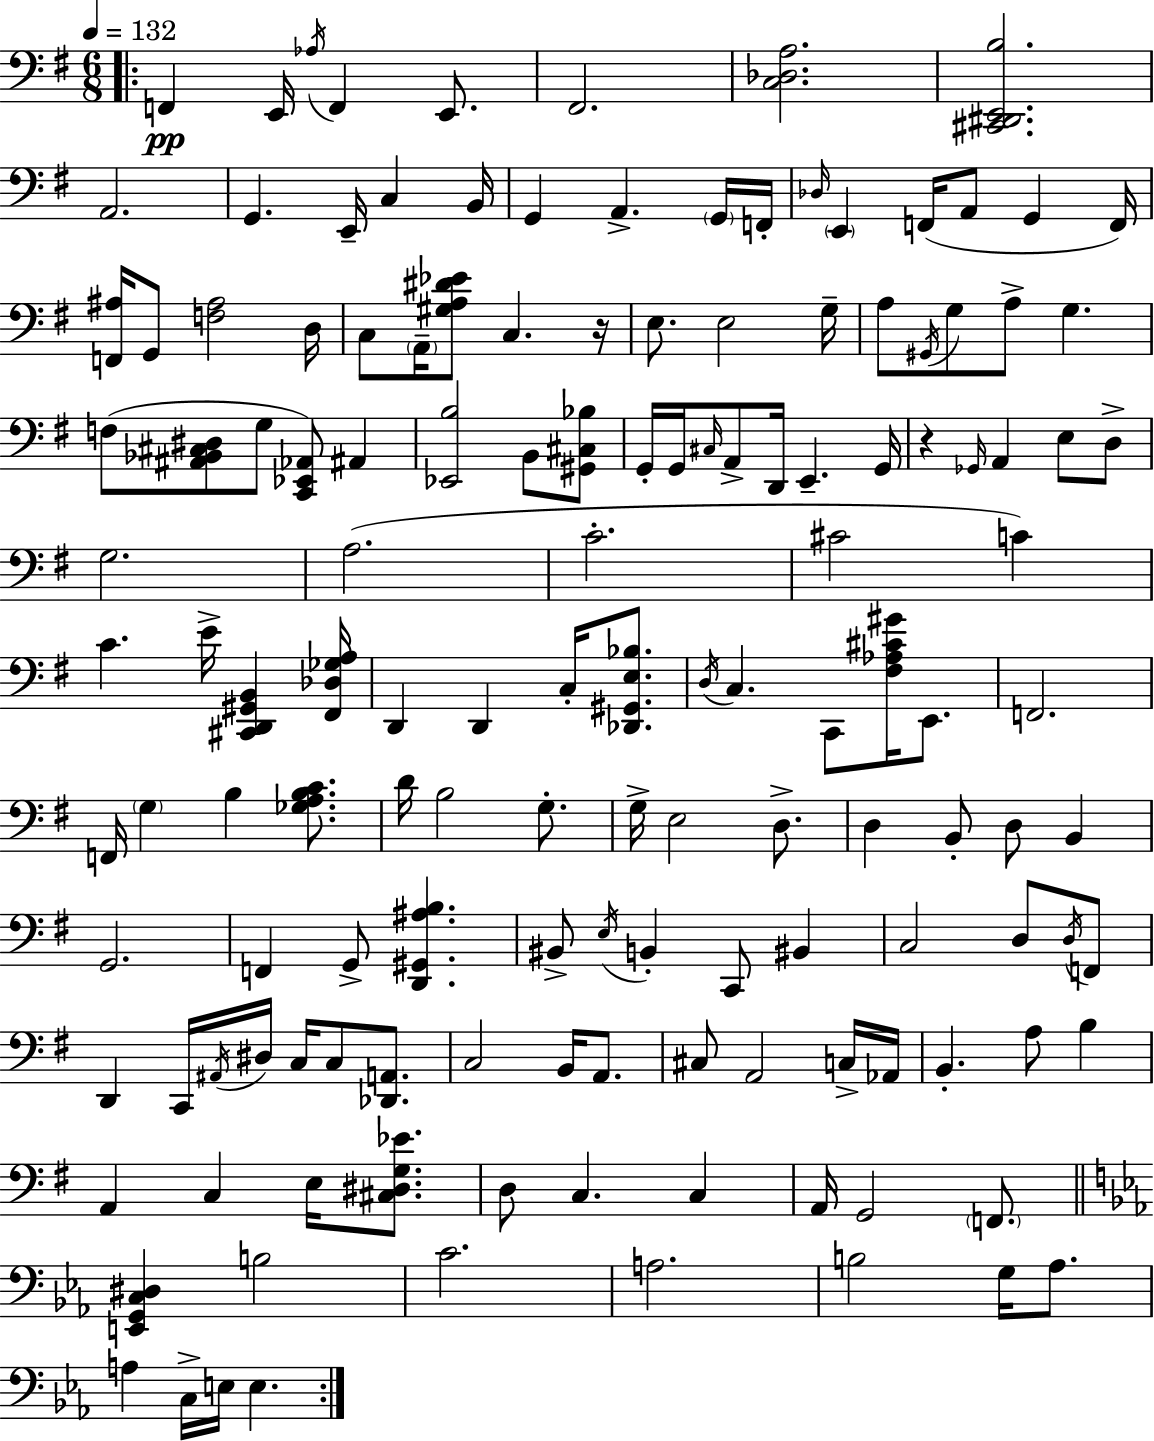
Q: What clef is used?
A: bass